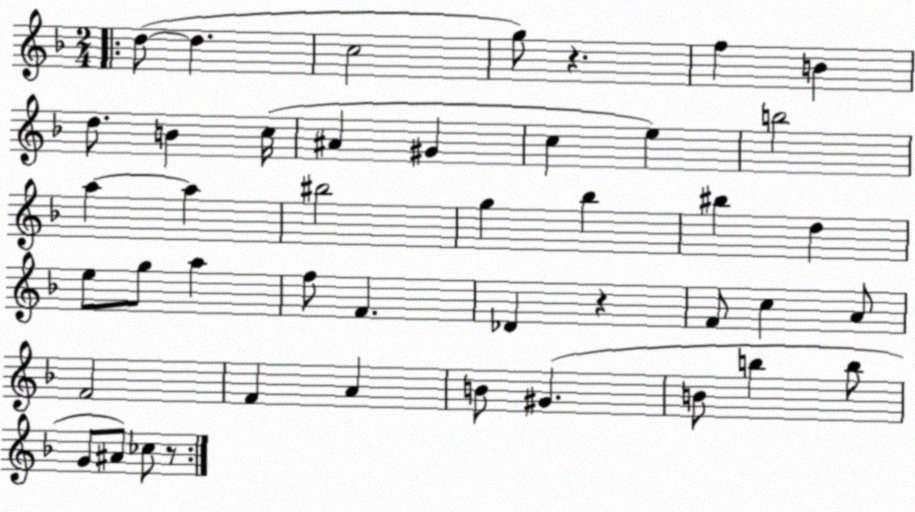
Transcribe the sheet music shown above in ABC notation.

X:1
T:
M:2/4
L:1/8
K:F
|: (d- d3 | c4 | g) z3 | f2 =B2 |
d3/2 =B2 (c/2 | ^A2 ^G2 | c2 e2) | =b4 |
a2- a2 | ^b4 | g2 b2 | ^b2 d2 |
e g a2 | f F3 | _D2 z2 | F c2 A |
F4 | F2 A2 | =B (^G3 | =B =b2 =b |
G ^A) _c z :|